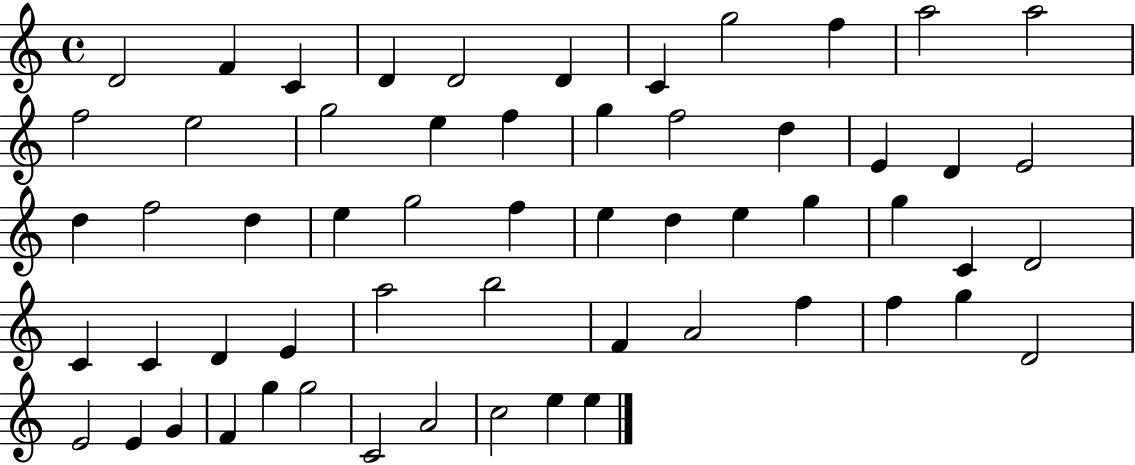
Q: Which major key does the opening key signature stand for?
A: C major